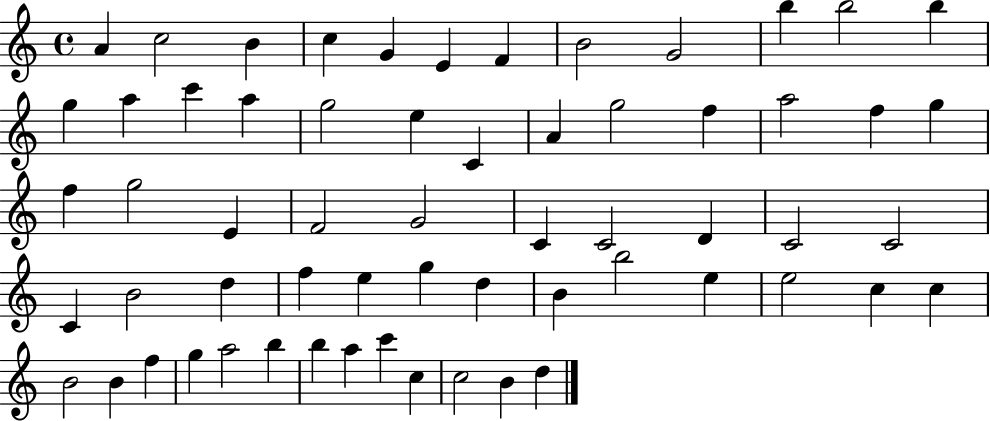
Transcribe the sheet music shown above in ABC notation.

X:1
T:
M:C
L:1/8
K:C
A2 c4 B2 | c2 G2 E2 F2 | B4 G4 | b2 b4 b2 |
g2 a2 c'2 a2 | g4 e2 C2 | A2 g4 f2 | a4 f2 g2 |
f2 g4 E2 | F4 G4 | C2 C4 D2 | C4 C4 |
C2 B4 d2 | f2 e2 g2 d2 | B2 b4 e2 | e4 c2 c2 |
B4 B2 f2 | g2 a4 b2 | b2 a2 c'2 c2 | c4 B2 d2 |]